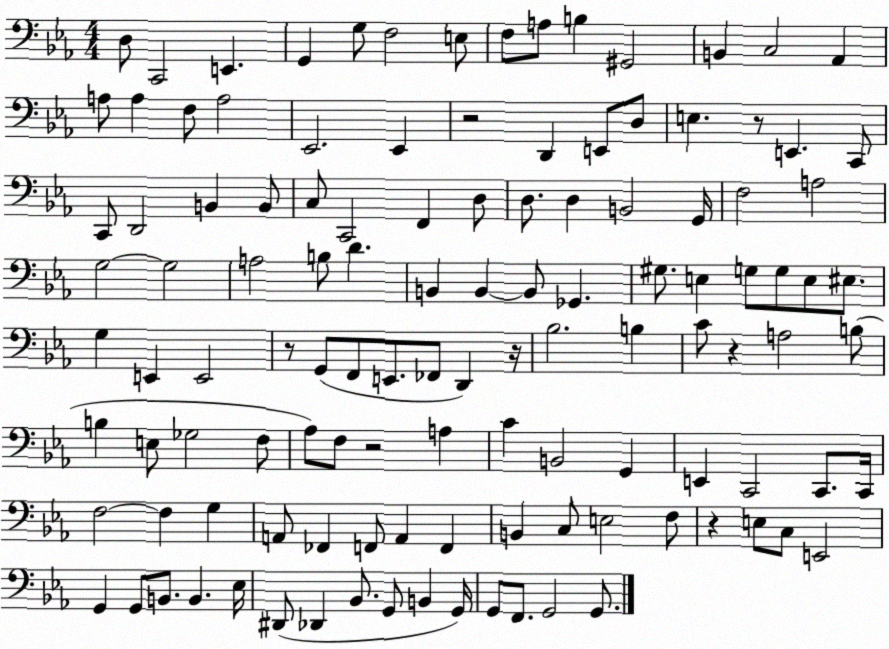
X:1
T:
M:4/4
L:1/8
K:Eb clef=bass
D, C,,4 =E,,3 | G,,2 G, F,4 =E, | F, =A, =B,2 ^G,,4 | =B,,2 C,4 A,,2 |
=A, =A,2 F, =A,4 | E,,6 E,,2 | z4 D,,2 =E,, D, | =E,3 z =E,,3 C,, |
C,, D,,4 =B,,2 =B,, | C, C,,4 F,,2 D, | D,3/2 D,2 =B,,4 G,,/2 | F,4 =A,4 |
G,4- G,4 | =A,4 =B, D3 | =B,,2 =B,,2- =B,, _G,,3 | ^G,3/2 =E,2 =G, =G, =E, ^E,3/2 |
G,2 =E,,2 =E,,4 | z (G,, F,, =E,,3/2 _F,, D,,2) z/2 | B,6 =B,2 | C z2 =A,4 (=B, |
=B,2 =E, _G,4 F, | A,) F, z4 =A,2 | C2 =B,,4 G,,2 | =E,,2 C,,4 C,,3/2 C,,/2 |
F,4- F,2 G,2 | =A,, _F,,2 =F,, =A,,2 =F,,2 | =B,,2 C, =E,4 F, | z2 =E, C, =E,,4 |
G,,2 G,, =B,,3/2 =B,,3 E,/2 | (^D,, _D,,2 B,,3/2 G,, =B,,2 G,,/2) | G,, F,,3/2 G,,4 G,,3/2 |]